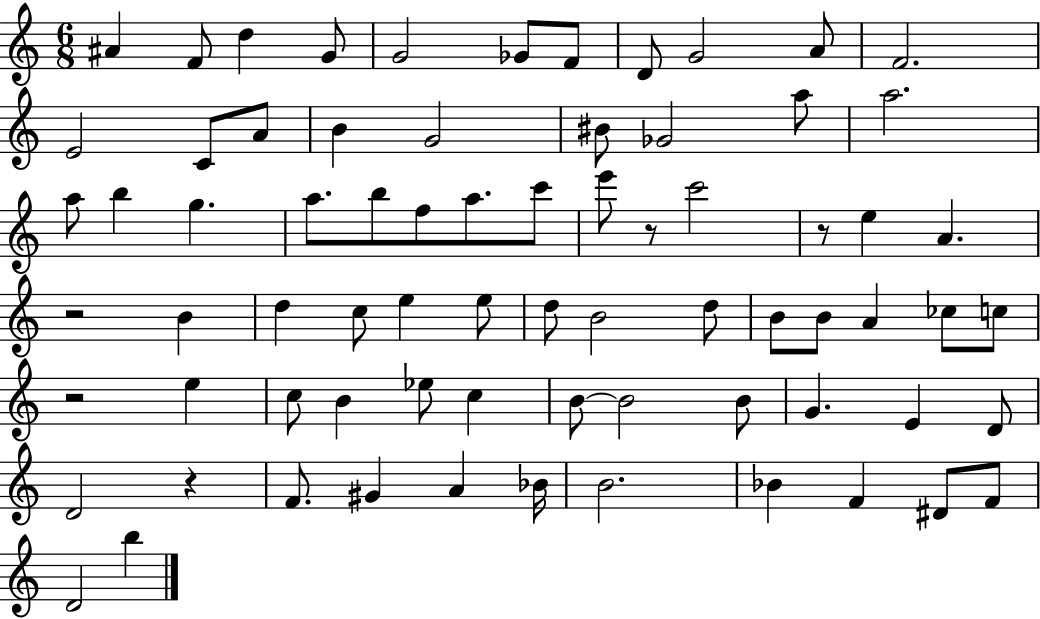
A#4/q F4/e D5/q G4/e G4/h Gb4/e F4/e D4/e G4/h A4/e F4/h. E4/h C4/e A4/e B4/q G4/h B#4/e Gb4/h A5/e A5/h. A5/e B5/q G5/q. A5/e. B5/e F5/e A5/e. C6/e E6/e R/e C6/h R/e E5/q A4/q. R/h B4/q D5/q C5/e E5/q E5/e D5/e B4/h D5/e B4/e B4/e A4/q Cb5/e C5/e R/h E5/q C5/e B4/q Eb5/e C5/q B4/e B4/h B4/e G4/q. E4/q D4/e D4/h R/q F4/e. G#4/q A4/q Bb4/s B4/h. Bb4/q F4/q D#4/e F4/e D4/h B5/q